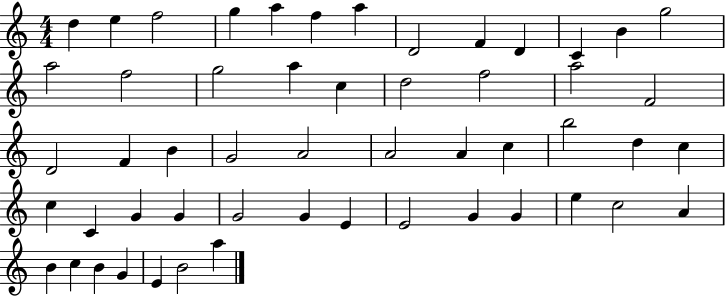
X:1
T:
M:4/4
L:1/8
K:C
d2 e2 f4 | g2 a2 f2 a2 | D4 F2 D2 | C2 B2 g4 |
a4 f4 | g4 a2 c2 | d4 f4 | a4 F4 |
D4 F2 B2 | G4 A4 | A4 A2 c2 | b4 d2 c2 |
c2 C2 G2 G2 | G4 G2 E2 | E4 G2 G2 | e2 c4 A2 |
B2 c2 B2 G2 | E2 B4 a2 |]